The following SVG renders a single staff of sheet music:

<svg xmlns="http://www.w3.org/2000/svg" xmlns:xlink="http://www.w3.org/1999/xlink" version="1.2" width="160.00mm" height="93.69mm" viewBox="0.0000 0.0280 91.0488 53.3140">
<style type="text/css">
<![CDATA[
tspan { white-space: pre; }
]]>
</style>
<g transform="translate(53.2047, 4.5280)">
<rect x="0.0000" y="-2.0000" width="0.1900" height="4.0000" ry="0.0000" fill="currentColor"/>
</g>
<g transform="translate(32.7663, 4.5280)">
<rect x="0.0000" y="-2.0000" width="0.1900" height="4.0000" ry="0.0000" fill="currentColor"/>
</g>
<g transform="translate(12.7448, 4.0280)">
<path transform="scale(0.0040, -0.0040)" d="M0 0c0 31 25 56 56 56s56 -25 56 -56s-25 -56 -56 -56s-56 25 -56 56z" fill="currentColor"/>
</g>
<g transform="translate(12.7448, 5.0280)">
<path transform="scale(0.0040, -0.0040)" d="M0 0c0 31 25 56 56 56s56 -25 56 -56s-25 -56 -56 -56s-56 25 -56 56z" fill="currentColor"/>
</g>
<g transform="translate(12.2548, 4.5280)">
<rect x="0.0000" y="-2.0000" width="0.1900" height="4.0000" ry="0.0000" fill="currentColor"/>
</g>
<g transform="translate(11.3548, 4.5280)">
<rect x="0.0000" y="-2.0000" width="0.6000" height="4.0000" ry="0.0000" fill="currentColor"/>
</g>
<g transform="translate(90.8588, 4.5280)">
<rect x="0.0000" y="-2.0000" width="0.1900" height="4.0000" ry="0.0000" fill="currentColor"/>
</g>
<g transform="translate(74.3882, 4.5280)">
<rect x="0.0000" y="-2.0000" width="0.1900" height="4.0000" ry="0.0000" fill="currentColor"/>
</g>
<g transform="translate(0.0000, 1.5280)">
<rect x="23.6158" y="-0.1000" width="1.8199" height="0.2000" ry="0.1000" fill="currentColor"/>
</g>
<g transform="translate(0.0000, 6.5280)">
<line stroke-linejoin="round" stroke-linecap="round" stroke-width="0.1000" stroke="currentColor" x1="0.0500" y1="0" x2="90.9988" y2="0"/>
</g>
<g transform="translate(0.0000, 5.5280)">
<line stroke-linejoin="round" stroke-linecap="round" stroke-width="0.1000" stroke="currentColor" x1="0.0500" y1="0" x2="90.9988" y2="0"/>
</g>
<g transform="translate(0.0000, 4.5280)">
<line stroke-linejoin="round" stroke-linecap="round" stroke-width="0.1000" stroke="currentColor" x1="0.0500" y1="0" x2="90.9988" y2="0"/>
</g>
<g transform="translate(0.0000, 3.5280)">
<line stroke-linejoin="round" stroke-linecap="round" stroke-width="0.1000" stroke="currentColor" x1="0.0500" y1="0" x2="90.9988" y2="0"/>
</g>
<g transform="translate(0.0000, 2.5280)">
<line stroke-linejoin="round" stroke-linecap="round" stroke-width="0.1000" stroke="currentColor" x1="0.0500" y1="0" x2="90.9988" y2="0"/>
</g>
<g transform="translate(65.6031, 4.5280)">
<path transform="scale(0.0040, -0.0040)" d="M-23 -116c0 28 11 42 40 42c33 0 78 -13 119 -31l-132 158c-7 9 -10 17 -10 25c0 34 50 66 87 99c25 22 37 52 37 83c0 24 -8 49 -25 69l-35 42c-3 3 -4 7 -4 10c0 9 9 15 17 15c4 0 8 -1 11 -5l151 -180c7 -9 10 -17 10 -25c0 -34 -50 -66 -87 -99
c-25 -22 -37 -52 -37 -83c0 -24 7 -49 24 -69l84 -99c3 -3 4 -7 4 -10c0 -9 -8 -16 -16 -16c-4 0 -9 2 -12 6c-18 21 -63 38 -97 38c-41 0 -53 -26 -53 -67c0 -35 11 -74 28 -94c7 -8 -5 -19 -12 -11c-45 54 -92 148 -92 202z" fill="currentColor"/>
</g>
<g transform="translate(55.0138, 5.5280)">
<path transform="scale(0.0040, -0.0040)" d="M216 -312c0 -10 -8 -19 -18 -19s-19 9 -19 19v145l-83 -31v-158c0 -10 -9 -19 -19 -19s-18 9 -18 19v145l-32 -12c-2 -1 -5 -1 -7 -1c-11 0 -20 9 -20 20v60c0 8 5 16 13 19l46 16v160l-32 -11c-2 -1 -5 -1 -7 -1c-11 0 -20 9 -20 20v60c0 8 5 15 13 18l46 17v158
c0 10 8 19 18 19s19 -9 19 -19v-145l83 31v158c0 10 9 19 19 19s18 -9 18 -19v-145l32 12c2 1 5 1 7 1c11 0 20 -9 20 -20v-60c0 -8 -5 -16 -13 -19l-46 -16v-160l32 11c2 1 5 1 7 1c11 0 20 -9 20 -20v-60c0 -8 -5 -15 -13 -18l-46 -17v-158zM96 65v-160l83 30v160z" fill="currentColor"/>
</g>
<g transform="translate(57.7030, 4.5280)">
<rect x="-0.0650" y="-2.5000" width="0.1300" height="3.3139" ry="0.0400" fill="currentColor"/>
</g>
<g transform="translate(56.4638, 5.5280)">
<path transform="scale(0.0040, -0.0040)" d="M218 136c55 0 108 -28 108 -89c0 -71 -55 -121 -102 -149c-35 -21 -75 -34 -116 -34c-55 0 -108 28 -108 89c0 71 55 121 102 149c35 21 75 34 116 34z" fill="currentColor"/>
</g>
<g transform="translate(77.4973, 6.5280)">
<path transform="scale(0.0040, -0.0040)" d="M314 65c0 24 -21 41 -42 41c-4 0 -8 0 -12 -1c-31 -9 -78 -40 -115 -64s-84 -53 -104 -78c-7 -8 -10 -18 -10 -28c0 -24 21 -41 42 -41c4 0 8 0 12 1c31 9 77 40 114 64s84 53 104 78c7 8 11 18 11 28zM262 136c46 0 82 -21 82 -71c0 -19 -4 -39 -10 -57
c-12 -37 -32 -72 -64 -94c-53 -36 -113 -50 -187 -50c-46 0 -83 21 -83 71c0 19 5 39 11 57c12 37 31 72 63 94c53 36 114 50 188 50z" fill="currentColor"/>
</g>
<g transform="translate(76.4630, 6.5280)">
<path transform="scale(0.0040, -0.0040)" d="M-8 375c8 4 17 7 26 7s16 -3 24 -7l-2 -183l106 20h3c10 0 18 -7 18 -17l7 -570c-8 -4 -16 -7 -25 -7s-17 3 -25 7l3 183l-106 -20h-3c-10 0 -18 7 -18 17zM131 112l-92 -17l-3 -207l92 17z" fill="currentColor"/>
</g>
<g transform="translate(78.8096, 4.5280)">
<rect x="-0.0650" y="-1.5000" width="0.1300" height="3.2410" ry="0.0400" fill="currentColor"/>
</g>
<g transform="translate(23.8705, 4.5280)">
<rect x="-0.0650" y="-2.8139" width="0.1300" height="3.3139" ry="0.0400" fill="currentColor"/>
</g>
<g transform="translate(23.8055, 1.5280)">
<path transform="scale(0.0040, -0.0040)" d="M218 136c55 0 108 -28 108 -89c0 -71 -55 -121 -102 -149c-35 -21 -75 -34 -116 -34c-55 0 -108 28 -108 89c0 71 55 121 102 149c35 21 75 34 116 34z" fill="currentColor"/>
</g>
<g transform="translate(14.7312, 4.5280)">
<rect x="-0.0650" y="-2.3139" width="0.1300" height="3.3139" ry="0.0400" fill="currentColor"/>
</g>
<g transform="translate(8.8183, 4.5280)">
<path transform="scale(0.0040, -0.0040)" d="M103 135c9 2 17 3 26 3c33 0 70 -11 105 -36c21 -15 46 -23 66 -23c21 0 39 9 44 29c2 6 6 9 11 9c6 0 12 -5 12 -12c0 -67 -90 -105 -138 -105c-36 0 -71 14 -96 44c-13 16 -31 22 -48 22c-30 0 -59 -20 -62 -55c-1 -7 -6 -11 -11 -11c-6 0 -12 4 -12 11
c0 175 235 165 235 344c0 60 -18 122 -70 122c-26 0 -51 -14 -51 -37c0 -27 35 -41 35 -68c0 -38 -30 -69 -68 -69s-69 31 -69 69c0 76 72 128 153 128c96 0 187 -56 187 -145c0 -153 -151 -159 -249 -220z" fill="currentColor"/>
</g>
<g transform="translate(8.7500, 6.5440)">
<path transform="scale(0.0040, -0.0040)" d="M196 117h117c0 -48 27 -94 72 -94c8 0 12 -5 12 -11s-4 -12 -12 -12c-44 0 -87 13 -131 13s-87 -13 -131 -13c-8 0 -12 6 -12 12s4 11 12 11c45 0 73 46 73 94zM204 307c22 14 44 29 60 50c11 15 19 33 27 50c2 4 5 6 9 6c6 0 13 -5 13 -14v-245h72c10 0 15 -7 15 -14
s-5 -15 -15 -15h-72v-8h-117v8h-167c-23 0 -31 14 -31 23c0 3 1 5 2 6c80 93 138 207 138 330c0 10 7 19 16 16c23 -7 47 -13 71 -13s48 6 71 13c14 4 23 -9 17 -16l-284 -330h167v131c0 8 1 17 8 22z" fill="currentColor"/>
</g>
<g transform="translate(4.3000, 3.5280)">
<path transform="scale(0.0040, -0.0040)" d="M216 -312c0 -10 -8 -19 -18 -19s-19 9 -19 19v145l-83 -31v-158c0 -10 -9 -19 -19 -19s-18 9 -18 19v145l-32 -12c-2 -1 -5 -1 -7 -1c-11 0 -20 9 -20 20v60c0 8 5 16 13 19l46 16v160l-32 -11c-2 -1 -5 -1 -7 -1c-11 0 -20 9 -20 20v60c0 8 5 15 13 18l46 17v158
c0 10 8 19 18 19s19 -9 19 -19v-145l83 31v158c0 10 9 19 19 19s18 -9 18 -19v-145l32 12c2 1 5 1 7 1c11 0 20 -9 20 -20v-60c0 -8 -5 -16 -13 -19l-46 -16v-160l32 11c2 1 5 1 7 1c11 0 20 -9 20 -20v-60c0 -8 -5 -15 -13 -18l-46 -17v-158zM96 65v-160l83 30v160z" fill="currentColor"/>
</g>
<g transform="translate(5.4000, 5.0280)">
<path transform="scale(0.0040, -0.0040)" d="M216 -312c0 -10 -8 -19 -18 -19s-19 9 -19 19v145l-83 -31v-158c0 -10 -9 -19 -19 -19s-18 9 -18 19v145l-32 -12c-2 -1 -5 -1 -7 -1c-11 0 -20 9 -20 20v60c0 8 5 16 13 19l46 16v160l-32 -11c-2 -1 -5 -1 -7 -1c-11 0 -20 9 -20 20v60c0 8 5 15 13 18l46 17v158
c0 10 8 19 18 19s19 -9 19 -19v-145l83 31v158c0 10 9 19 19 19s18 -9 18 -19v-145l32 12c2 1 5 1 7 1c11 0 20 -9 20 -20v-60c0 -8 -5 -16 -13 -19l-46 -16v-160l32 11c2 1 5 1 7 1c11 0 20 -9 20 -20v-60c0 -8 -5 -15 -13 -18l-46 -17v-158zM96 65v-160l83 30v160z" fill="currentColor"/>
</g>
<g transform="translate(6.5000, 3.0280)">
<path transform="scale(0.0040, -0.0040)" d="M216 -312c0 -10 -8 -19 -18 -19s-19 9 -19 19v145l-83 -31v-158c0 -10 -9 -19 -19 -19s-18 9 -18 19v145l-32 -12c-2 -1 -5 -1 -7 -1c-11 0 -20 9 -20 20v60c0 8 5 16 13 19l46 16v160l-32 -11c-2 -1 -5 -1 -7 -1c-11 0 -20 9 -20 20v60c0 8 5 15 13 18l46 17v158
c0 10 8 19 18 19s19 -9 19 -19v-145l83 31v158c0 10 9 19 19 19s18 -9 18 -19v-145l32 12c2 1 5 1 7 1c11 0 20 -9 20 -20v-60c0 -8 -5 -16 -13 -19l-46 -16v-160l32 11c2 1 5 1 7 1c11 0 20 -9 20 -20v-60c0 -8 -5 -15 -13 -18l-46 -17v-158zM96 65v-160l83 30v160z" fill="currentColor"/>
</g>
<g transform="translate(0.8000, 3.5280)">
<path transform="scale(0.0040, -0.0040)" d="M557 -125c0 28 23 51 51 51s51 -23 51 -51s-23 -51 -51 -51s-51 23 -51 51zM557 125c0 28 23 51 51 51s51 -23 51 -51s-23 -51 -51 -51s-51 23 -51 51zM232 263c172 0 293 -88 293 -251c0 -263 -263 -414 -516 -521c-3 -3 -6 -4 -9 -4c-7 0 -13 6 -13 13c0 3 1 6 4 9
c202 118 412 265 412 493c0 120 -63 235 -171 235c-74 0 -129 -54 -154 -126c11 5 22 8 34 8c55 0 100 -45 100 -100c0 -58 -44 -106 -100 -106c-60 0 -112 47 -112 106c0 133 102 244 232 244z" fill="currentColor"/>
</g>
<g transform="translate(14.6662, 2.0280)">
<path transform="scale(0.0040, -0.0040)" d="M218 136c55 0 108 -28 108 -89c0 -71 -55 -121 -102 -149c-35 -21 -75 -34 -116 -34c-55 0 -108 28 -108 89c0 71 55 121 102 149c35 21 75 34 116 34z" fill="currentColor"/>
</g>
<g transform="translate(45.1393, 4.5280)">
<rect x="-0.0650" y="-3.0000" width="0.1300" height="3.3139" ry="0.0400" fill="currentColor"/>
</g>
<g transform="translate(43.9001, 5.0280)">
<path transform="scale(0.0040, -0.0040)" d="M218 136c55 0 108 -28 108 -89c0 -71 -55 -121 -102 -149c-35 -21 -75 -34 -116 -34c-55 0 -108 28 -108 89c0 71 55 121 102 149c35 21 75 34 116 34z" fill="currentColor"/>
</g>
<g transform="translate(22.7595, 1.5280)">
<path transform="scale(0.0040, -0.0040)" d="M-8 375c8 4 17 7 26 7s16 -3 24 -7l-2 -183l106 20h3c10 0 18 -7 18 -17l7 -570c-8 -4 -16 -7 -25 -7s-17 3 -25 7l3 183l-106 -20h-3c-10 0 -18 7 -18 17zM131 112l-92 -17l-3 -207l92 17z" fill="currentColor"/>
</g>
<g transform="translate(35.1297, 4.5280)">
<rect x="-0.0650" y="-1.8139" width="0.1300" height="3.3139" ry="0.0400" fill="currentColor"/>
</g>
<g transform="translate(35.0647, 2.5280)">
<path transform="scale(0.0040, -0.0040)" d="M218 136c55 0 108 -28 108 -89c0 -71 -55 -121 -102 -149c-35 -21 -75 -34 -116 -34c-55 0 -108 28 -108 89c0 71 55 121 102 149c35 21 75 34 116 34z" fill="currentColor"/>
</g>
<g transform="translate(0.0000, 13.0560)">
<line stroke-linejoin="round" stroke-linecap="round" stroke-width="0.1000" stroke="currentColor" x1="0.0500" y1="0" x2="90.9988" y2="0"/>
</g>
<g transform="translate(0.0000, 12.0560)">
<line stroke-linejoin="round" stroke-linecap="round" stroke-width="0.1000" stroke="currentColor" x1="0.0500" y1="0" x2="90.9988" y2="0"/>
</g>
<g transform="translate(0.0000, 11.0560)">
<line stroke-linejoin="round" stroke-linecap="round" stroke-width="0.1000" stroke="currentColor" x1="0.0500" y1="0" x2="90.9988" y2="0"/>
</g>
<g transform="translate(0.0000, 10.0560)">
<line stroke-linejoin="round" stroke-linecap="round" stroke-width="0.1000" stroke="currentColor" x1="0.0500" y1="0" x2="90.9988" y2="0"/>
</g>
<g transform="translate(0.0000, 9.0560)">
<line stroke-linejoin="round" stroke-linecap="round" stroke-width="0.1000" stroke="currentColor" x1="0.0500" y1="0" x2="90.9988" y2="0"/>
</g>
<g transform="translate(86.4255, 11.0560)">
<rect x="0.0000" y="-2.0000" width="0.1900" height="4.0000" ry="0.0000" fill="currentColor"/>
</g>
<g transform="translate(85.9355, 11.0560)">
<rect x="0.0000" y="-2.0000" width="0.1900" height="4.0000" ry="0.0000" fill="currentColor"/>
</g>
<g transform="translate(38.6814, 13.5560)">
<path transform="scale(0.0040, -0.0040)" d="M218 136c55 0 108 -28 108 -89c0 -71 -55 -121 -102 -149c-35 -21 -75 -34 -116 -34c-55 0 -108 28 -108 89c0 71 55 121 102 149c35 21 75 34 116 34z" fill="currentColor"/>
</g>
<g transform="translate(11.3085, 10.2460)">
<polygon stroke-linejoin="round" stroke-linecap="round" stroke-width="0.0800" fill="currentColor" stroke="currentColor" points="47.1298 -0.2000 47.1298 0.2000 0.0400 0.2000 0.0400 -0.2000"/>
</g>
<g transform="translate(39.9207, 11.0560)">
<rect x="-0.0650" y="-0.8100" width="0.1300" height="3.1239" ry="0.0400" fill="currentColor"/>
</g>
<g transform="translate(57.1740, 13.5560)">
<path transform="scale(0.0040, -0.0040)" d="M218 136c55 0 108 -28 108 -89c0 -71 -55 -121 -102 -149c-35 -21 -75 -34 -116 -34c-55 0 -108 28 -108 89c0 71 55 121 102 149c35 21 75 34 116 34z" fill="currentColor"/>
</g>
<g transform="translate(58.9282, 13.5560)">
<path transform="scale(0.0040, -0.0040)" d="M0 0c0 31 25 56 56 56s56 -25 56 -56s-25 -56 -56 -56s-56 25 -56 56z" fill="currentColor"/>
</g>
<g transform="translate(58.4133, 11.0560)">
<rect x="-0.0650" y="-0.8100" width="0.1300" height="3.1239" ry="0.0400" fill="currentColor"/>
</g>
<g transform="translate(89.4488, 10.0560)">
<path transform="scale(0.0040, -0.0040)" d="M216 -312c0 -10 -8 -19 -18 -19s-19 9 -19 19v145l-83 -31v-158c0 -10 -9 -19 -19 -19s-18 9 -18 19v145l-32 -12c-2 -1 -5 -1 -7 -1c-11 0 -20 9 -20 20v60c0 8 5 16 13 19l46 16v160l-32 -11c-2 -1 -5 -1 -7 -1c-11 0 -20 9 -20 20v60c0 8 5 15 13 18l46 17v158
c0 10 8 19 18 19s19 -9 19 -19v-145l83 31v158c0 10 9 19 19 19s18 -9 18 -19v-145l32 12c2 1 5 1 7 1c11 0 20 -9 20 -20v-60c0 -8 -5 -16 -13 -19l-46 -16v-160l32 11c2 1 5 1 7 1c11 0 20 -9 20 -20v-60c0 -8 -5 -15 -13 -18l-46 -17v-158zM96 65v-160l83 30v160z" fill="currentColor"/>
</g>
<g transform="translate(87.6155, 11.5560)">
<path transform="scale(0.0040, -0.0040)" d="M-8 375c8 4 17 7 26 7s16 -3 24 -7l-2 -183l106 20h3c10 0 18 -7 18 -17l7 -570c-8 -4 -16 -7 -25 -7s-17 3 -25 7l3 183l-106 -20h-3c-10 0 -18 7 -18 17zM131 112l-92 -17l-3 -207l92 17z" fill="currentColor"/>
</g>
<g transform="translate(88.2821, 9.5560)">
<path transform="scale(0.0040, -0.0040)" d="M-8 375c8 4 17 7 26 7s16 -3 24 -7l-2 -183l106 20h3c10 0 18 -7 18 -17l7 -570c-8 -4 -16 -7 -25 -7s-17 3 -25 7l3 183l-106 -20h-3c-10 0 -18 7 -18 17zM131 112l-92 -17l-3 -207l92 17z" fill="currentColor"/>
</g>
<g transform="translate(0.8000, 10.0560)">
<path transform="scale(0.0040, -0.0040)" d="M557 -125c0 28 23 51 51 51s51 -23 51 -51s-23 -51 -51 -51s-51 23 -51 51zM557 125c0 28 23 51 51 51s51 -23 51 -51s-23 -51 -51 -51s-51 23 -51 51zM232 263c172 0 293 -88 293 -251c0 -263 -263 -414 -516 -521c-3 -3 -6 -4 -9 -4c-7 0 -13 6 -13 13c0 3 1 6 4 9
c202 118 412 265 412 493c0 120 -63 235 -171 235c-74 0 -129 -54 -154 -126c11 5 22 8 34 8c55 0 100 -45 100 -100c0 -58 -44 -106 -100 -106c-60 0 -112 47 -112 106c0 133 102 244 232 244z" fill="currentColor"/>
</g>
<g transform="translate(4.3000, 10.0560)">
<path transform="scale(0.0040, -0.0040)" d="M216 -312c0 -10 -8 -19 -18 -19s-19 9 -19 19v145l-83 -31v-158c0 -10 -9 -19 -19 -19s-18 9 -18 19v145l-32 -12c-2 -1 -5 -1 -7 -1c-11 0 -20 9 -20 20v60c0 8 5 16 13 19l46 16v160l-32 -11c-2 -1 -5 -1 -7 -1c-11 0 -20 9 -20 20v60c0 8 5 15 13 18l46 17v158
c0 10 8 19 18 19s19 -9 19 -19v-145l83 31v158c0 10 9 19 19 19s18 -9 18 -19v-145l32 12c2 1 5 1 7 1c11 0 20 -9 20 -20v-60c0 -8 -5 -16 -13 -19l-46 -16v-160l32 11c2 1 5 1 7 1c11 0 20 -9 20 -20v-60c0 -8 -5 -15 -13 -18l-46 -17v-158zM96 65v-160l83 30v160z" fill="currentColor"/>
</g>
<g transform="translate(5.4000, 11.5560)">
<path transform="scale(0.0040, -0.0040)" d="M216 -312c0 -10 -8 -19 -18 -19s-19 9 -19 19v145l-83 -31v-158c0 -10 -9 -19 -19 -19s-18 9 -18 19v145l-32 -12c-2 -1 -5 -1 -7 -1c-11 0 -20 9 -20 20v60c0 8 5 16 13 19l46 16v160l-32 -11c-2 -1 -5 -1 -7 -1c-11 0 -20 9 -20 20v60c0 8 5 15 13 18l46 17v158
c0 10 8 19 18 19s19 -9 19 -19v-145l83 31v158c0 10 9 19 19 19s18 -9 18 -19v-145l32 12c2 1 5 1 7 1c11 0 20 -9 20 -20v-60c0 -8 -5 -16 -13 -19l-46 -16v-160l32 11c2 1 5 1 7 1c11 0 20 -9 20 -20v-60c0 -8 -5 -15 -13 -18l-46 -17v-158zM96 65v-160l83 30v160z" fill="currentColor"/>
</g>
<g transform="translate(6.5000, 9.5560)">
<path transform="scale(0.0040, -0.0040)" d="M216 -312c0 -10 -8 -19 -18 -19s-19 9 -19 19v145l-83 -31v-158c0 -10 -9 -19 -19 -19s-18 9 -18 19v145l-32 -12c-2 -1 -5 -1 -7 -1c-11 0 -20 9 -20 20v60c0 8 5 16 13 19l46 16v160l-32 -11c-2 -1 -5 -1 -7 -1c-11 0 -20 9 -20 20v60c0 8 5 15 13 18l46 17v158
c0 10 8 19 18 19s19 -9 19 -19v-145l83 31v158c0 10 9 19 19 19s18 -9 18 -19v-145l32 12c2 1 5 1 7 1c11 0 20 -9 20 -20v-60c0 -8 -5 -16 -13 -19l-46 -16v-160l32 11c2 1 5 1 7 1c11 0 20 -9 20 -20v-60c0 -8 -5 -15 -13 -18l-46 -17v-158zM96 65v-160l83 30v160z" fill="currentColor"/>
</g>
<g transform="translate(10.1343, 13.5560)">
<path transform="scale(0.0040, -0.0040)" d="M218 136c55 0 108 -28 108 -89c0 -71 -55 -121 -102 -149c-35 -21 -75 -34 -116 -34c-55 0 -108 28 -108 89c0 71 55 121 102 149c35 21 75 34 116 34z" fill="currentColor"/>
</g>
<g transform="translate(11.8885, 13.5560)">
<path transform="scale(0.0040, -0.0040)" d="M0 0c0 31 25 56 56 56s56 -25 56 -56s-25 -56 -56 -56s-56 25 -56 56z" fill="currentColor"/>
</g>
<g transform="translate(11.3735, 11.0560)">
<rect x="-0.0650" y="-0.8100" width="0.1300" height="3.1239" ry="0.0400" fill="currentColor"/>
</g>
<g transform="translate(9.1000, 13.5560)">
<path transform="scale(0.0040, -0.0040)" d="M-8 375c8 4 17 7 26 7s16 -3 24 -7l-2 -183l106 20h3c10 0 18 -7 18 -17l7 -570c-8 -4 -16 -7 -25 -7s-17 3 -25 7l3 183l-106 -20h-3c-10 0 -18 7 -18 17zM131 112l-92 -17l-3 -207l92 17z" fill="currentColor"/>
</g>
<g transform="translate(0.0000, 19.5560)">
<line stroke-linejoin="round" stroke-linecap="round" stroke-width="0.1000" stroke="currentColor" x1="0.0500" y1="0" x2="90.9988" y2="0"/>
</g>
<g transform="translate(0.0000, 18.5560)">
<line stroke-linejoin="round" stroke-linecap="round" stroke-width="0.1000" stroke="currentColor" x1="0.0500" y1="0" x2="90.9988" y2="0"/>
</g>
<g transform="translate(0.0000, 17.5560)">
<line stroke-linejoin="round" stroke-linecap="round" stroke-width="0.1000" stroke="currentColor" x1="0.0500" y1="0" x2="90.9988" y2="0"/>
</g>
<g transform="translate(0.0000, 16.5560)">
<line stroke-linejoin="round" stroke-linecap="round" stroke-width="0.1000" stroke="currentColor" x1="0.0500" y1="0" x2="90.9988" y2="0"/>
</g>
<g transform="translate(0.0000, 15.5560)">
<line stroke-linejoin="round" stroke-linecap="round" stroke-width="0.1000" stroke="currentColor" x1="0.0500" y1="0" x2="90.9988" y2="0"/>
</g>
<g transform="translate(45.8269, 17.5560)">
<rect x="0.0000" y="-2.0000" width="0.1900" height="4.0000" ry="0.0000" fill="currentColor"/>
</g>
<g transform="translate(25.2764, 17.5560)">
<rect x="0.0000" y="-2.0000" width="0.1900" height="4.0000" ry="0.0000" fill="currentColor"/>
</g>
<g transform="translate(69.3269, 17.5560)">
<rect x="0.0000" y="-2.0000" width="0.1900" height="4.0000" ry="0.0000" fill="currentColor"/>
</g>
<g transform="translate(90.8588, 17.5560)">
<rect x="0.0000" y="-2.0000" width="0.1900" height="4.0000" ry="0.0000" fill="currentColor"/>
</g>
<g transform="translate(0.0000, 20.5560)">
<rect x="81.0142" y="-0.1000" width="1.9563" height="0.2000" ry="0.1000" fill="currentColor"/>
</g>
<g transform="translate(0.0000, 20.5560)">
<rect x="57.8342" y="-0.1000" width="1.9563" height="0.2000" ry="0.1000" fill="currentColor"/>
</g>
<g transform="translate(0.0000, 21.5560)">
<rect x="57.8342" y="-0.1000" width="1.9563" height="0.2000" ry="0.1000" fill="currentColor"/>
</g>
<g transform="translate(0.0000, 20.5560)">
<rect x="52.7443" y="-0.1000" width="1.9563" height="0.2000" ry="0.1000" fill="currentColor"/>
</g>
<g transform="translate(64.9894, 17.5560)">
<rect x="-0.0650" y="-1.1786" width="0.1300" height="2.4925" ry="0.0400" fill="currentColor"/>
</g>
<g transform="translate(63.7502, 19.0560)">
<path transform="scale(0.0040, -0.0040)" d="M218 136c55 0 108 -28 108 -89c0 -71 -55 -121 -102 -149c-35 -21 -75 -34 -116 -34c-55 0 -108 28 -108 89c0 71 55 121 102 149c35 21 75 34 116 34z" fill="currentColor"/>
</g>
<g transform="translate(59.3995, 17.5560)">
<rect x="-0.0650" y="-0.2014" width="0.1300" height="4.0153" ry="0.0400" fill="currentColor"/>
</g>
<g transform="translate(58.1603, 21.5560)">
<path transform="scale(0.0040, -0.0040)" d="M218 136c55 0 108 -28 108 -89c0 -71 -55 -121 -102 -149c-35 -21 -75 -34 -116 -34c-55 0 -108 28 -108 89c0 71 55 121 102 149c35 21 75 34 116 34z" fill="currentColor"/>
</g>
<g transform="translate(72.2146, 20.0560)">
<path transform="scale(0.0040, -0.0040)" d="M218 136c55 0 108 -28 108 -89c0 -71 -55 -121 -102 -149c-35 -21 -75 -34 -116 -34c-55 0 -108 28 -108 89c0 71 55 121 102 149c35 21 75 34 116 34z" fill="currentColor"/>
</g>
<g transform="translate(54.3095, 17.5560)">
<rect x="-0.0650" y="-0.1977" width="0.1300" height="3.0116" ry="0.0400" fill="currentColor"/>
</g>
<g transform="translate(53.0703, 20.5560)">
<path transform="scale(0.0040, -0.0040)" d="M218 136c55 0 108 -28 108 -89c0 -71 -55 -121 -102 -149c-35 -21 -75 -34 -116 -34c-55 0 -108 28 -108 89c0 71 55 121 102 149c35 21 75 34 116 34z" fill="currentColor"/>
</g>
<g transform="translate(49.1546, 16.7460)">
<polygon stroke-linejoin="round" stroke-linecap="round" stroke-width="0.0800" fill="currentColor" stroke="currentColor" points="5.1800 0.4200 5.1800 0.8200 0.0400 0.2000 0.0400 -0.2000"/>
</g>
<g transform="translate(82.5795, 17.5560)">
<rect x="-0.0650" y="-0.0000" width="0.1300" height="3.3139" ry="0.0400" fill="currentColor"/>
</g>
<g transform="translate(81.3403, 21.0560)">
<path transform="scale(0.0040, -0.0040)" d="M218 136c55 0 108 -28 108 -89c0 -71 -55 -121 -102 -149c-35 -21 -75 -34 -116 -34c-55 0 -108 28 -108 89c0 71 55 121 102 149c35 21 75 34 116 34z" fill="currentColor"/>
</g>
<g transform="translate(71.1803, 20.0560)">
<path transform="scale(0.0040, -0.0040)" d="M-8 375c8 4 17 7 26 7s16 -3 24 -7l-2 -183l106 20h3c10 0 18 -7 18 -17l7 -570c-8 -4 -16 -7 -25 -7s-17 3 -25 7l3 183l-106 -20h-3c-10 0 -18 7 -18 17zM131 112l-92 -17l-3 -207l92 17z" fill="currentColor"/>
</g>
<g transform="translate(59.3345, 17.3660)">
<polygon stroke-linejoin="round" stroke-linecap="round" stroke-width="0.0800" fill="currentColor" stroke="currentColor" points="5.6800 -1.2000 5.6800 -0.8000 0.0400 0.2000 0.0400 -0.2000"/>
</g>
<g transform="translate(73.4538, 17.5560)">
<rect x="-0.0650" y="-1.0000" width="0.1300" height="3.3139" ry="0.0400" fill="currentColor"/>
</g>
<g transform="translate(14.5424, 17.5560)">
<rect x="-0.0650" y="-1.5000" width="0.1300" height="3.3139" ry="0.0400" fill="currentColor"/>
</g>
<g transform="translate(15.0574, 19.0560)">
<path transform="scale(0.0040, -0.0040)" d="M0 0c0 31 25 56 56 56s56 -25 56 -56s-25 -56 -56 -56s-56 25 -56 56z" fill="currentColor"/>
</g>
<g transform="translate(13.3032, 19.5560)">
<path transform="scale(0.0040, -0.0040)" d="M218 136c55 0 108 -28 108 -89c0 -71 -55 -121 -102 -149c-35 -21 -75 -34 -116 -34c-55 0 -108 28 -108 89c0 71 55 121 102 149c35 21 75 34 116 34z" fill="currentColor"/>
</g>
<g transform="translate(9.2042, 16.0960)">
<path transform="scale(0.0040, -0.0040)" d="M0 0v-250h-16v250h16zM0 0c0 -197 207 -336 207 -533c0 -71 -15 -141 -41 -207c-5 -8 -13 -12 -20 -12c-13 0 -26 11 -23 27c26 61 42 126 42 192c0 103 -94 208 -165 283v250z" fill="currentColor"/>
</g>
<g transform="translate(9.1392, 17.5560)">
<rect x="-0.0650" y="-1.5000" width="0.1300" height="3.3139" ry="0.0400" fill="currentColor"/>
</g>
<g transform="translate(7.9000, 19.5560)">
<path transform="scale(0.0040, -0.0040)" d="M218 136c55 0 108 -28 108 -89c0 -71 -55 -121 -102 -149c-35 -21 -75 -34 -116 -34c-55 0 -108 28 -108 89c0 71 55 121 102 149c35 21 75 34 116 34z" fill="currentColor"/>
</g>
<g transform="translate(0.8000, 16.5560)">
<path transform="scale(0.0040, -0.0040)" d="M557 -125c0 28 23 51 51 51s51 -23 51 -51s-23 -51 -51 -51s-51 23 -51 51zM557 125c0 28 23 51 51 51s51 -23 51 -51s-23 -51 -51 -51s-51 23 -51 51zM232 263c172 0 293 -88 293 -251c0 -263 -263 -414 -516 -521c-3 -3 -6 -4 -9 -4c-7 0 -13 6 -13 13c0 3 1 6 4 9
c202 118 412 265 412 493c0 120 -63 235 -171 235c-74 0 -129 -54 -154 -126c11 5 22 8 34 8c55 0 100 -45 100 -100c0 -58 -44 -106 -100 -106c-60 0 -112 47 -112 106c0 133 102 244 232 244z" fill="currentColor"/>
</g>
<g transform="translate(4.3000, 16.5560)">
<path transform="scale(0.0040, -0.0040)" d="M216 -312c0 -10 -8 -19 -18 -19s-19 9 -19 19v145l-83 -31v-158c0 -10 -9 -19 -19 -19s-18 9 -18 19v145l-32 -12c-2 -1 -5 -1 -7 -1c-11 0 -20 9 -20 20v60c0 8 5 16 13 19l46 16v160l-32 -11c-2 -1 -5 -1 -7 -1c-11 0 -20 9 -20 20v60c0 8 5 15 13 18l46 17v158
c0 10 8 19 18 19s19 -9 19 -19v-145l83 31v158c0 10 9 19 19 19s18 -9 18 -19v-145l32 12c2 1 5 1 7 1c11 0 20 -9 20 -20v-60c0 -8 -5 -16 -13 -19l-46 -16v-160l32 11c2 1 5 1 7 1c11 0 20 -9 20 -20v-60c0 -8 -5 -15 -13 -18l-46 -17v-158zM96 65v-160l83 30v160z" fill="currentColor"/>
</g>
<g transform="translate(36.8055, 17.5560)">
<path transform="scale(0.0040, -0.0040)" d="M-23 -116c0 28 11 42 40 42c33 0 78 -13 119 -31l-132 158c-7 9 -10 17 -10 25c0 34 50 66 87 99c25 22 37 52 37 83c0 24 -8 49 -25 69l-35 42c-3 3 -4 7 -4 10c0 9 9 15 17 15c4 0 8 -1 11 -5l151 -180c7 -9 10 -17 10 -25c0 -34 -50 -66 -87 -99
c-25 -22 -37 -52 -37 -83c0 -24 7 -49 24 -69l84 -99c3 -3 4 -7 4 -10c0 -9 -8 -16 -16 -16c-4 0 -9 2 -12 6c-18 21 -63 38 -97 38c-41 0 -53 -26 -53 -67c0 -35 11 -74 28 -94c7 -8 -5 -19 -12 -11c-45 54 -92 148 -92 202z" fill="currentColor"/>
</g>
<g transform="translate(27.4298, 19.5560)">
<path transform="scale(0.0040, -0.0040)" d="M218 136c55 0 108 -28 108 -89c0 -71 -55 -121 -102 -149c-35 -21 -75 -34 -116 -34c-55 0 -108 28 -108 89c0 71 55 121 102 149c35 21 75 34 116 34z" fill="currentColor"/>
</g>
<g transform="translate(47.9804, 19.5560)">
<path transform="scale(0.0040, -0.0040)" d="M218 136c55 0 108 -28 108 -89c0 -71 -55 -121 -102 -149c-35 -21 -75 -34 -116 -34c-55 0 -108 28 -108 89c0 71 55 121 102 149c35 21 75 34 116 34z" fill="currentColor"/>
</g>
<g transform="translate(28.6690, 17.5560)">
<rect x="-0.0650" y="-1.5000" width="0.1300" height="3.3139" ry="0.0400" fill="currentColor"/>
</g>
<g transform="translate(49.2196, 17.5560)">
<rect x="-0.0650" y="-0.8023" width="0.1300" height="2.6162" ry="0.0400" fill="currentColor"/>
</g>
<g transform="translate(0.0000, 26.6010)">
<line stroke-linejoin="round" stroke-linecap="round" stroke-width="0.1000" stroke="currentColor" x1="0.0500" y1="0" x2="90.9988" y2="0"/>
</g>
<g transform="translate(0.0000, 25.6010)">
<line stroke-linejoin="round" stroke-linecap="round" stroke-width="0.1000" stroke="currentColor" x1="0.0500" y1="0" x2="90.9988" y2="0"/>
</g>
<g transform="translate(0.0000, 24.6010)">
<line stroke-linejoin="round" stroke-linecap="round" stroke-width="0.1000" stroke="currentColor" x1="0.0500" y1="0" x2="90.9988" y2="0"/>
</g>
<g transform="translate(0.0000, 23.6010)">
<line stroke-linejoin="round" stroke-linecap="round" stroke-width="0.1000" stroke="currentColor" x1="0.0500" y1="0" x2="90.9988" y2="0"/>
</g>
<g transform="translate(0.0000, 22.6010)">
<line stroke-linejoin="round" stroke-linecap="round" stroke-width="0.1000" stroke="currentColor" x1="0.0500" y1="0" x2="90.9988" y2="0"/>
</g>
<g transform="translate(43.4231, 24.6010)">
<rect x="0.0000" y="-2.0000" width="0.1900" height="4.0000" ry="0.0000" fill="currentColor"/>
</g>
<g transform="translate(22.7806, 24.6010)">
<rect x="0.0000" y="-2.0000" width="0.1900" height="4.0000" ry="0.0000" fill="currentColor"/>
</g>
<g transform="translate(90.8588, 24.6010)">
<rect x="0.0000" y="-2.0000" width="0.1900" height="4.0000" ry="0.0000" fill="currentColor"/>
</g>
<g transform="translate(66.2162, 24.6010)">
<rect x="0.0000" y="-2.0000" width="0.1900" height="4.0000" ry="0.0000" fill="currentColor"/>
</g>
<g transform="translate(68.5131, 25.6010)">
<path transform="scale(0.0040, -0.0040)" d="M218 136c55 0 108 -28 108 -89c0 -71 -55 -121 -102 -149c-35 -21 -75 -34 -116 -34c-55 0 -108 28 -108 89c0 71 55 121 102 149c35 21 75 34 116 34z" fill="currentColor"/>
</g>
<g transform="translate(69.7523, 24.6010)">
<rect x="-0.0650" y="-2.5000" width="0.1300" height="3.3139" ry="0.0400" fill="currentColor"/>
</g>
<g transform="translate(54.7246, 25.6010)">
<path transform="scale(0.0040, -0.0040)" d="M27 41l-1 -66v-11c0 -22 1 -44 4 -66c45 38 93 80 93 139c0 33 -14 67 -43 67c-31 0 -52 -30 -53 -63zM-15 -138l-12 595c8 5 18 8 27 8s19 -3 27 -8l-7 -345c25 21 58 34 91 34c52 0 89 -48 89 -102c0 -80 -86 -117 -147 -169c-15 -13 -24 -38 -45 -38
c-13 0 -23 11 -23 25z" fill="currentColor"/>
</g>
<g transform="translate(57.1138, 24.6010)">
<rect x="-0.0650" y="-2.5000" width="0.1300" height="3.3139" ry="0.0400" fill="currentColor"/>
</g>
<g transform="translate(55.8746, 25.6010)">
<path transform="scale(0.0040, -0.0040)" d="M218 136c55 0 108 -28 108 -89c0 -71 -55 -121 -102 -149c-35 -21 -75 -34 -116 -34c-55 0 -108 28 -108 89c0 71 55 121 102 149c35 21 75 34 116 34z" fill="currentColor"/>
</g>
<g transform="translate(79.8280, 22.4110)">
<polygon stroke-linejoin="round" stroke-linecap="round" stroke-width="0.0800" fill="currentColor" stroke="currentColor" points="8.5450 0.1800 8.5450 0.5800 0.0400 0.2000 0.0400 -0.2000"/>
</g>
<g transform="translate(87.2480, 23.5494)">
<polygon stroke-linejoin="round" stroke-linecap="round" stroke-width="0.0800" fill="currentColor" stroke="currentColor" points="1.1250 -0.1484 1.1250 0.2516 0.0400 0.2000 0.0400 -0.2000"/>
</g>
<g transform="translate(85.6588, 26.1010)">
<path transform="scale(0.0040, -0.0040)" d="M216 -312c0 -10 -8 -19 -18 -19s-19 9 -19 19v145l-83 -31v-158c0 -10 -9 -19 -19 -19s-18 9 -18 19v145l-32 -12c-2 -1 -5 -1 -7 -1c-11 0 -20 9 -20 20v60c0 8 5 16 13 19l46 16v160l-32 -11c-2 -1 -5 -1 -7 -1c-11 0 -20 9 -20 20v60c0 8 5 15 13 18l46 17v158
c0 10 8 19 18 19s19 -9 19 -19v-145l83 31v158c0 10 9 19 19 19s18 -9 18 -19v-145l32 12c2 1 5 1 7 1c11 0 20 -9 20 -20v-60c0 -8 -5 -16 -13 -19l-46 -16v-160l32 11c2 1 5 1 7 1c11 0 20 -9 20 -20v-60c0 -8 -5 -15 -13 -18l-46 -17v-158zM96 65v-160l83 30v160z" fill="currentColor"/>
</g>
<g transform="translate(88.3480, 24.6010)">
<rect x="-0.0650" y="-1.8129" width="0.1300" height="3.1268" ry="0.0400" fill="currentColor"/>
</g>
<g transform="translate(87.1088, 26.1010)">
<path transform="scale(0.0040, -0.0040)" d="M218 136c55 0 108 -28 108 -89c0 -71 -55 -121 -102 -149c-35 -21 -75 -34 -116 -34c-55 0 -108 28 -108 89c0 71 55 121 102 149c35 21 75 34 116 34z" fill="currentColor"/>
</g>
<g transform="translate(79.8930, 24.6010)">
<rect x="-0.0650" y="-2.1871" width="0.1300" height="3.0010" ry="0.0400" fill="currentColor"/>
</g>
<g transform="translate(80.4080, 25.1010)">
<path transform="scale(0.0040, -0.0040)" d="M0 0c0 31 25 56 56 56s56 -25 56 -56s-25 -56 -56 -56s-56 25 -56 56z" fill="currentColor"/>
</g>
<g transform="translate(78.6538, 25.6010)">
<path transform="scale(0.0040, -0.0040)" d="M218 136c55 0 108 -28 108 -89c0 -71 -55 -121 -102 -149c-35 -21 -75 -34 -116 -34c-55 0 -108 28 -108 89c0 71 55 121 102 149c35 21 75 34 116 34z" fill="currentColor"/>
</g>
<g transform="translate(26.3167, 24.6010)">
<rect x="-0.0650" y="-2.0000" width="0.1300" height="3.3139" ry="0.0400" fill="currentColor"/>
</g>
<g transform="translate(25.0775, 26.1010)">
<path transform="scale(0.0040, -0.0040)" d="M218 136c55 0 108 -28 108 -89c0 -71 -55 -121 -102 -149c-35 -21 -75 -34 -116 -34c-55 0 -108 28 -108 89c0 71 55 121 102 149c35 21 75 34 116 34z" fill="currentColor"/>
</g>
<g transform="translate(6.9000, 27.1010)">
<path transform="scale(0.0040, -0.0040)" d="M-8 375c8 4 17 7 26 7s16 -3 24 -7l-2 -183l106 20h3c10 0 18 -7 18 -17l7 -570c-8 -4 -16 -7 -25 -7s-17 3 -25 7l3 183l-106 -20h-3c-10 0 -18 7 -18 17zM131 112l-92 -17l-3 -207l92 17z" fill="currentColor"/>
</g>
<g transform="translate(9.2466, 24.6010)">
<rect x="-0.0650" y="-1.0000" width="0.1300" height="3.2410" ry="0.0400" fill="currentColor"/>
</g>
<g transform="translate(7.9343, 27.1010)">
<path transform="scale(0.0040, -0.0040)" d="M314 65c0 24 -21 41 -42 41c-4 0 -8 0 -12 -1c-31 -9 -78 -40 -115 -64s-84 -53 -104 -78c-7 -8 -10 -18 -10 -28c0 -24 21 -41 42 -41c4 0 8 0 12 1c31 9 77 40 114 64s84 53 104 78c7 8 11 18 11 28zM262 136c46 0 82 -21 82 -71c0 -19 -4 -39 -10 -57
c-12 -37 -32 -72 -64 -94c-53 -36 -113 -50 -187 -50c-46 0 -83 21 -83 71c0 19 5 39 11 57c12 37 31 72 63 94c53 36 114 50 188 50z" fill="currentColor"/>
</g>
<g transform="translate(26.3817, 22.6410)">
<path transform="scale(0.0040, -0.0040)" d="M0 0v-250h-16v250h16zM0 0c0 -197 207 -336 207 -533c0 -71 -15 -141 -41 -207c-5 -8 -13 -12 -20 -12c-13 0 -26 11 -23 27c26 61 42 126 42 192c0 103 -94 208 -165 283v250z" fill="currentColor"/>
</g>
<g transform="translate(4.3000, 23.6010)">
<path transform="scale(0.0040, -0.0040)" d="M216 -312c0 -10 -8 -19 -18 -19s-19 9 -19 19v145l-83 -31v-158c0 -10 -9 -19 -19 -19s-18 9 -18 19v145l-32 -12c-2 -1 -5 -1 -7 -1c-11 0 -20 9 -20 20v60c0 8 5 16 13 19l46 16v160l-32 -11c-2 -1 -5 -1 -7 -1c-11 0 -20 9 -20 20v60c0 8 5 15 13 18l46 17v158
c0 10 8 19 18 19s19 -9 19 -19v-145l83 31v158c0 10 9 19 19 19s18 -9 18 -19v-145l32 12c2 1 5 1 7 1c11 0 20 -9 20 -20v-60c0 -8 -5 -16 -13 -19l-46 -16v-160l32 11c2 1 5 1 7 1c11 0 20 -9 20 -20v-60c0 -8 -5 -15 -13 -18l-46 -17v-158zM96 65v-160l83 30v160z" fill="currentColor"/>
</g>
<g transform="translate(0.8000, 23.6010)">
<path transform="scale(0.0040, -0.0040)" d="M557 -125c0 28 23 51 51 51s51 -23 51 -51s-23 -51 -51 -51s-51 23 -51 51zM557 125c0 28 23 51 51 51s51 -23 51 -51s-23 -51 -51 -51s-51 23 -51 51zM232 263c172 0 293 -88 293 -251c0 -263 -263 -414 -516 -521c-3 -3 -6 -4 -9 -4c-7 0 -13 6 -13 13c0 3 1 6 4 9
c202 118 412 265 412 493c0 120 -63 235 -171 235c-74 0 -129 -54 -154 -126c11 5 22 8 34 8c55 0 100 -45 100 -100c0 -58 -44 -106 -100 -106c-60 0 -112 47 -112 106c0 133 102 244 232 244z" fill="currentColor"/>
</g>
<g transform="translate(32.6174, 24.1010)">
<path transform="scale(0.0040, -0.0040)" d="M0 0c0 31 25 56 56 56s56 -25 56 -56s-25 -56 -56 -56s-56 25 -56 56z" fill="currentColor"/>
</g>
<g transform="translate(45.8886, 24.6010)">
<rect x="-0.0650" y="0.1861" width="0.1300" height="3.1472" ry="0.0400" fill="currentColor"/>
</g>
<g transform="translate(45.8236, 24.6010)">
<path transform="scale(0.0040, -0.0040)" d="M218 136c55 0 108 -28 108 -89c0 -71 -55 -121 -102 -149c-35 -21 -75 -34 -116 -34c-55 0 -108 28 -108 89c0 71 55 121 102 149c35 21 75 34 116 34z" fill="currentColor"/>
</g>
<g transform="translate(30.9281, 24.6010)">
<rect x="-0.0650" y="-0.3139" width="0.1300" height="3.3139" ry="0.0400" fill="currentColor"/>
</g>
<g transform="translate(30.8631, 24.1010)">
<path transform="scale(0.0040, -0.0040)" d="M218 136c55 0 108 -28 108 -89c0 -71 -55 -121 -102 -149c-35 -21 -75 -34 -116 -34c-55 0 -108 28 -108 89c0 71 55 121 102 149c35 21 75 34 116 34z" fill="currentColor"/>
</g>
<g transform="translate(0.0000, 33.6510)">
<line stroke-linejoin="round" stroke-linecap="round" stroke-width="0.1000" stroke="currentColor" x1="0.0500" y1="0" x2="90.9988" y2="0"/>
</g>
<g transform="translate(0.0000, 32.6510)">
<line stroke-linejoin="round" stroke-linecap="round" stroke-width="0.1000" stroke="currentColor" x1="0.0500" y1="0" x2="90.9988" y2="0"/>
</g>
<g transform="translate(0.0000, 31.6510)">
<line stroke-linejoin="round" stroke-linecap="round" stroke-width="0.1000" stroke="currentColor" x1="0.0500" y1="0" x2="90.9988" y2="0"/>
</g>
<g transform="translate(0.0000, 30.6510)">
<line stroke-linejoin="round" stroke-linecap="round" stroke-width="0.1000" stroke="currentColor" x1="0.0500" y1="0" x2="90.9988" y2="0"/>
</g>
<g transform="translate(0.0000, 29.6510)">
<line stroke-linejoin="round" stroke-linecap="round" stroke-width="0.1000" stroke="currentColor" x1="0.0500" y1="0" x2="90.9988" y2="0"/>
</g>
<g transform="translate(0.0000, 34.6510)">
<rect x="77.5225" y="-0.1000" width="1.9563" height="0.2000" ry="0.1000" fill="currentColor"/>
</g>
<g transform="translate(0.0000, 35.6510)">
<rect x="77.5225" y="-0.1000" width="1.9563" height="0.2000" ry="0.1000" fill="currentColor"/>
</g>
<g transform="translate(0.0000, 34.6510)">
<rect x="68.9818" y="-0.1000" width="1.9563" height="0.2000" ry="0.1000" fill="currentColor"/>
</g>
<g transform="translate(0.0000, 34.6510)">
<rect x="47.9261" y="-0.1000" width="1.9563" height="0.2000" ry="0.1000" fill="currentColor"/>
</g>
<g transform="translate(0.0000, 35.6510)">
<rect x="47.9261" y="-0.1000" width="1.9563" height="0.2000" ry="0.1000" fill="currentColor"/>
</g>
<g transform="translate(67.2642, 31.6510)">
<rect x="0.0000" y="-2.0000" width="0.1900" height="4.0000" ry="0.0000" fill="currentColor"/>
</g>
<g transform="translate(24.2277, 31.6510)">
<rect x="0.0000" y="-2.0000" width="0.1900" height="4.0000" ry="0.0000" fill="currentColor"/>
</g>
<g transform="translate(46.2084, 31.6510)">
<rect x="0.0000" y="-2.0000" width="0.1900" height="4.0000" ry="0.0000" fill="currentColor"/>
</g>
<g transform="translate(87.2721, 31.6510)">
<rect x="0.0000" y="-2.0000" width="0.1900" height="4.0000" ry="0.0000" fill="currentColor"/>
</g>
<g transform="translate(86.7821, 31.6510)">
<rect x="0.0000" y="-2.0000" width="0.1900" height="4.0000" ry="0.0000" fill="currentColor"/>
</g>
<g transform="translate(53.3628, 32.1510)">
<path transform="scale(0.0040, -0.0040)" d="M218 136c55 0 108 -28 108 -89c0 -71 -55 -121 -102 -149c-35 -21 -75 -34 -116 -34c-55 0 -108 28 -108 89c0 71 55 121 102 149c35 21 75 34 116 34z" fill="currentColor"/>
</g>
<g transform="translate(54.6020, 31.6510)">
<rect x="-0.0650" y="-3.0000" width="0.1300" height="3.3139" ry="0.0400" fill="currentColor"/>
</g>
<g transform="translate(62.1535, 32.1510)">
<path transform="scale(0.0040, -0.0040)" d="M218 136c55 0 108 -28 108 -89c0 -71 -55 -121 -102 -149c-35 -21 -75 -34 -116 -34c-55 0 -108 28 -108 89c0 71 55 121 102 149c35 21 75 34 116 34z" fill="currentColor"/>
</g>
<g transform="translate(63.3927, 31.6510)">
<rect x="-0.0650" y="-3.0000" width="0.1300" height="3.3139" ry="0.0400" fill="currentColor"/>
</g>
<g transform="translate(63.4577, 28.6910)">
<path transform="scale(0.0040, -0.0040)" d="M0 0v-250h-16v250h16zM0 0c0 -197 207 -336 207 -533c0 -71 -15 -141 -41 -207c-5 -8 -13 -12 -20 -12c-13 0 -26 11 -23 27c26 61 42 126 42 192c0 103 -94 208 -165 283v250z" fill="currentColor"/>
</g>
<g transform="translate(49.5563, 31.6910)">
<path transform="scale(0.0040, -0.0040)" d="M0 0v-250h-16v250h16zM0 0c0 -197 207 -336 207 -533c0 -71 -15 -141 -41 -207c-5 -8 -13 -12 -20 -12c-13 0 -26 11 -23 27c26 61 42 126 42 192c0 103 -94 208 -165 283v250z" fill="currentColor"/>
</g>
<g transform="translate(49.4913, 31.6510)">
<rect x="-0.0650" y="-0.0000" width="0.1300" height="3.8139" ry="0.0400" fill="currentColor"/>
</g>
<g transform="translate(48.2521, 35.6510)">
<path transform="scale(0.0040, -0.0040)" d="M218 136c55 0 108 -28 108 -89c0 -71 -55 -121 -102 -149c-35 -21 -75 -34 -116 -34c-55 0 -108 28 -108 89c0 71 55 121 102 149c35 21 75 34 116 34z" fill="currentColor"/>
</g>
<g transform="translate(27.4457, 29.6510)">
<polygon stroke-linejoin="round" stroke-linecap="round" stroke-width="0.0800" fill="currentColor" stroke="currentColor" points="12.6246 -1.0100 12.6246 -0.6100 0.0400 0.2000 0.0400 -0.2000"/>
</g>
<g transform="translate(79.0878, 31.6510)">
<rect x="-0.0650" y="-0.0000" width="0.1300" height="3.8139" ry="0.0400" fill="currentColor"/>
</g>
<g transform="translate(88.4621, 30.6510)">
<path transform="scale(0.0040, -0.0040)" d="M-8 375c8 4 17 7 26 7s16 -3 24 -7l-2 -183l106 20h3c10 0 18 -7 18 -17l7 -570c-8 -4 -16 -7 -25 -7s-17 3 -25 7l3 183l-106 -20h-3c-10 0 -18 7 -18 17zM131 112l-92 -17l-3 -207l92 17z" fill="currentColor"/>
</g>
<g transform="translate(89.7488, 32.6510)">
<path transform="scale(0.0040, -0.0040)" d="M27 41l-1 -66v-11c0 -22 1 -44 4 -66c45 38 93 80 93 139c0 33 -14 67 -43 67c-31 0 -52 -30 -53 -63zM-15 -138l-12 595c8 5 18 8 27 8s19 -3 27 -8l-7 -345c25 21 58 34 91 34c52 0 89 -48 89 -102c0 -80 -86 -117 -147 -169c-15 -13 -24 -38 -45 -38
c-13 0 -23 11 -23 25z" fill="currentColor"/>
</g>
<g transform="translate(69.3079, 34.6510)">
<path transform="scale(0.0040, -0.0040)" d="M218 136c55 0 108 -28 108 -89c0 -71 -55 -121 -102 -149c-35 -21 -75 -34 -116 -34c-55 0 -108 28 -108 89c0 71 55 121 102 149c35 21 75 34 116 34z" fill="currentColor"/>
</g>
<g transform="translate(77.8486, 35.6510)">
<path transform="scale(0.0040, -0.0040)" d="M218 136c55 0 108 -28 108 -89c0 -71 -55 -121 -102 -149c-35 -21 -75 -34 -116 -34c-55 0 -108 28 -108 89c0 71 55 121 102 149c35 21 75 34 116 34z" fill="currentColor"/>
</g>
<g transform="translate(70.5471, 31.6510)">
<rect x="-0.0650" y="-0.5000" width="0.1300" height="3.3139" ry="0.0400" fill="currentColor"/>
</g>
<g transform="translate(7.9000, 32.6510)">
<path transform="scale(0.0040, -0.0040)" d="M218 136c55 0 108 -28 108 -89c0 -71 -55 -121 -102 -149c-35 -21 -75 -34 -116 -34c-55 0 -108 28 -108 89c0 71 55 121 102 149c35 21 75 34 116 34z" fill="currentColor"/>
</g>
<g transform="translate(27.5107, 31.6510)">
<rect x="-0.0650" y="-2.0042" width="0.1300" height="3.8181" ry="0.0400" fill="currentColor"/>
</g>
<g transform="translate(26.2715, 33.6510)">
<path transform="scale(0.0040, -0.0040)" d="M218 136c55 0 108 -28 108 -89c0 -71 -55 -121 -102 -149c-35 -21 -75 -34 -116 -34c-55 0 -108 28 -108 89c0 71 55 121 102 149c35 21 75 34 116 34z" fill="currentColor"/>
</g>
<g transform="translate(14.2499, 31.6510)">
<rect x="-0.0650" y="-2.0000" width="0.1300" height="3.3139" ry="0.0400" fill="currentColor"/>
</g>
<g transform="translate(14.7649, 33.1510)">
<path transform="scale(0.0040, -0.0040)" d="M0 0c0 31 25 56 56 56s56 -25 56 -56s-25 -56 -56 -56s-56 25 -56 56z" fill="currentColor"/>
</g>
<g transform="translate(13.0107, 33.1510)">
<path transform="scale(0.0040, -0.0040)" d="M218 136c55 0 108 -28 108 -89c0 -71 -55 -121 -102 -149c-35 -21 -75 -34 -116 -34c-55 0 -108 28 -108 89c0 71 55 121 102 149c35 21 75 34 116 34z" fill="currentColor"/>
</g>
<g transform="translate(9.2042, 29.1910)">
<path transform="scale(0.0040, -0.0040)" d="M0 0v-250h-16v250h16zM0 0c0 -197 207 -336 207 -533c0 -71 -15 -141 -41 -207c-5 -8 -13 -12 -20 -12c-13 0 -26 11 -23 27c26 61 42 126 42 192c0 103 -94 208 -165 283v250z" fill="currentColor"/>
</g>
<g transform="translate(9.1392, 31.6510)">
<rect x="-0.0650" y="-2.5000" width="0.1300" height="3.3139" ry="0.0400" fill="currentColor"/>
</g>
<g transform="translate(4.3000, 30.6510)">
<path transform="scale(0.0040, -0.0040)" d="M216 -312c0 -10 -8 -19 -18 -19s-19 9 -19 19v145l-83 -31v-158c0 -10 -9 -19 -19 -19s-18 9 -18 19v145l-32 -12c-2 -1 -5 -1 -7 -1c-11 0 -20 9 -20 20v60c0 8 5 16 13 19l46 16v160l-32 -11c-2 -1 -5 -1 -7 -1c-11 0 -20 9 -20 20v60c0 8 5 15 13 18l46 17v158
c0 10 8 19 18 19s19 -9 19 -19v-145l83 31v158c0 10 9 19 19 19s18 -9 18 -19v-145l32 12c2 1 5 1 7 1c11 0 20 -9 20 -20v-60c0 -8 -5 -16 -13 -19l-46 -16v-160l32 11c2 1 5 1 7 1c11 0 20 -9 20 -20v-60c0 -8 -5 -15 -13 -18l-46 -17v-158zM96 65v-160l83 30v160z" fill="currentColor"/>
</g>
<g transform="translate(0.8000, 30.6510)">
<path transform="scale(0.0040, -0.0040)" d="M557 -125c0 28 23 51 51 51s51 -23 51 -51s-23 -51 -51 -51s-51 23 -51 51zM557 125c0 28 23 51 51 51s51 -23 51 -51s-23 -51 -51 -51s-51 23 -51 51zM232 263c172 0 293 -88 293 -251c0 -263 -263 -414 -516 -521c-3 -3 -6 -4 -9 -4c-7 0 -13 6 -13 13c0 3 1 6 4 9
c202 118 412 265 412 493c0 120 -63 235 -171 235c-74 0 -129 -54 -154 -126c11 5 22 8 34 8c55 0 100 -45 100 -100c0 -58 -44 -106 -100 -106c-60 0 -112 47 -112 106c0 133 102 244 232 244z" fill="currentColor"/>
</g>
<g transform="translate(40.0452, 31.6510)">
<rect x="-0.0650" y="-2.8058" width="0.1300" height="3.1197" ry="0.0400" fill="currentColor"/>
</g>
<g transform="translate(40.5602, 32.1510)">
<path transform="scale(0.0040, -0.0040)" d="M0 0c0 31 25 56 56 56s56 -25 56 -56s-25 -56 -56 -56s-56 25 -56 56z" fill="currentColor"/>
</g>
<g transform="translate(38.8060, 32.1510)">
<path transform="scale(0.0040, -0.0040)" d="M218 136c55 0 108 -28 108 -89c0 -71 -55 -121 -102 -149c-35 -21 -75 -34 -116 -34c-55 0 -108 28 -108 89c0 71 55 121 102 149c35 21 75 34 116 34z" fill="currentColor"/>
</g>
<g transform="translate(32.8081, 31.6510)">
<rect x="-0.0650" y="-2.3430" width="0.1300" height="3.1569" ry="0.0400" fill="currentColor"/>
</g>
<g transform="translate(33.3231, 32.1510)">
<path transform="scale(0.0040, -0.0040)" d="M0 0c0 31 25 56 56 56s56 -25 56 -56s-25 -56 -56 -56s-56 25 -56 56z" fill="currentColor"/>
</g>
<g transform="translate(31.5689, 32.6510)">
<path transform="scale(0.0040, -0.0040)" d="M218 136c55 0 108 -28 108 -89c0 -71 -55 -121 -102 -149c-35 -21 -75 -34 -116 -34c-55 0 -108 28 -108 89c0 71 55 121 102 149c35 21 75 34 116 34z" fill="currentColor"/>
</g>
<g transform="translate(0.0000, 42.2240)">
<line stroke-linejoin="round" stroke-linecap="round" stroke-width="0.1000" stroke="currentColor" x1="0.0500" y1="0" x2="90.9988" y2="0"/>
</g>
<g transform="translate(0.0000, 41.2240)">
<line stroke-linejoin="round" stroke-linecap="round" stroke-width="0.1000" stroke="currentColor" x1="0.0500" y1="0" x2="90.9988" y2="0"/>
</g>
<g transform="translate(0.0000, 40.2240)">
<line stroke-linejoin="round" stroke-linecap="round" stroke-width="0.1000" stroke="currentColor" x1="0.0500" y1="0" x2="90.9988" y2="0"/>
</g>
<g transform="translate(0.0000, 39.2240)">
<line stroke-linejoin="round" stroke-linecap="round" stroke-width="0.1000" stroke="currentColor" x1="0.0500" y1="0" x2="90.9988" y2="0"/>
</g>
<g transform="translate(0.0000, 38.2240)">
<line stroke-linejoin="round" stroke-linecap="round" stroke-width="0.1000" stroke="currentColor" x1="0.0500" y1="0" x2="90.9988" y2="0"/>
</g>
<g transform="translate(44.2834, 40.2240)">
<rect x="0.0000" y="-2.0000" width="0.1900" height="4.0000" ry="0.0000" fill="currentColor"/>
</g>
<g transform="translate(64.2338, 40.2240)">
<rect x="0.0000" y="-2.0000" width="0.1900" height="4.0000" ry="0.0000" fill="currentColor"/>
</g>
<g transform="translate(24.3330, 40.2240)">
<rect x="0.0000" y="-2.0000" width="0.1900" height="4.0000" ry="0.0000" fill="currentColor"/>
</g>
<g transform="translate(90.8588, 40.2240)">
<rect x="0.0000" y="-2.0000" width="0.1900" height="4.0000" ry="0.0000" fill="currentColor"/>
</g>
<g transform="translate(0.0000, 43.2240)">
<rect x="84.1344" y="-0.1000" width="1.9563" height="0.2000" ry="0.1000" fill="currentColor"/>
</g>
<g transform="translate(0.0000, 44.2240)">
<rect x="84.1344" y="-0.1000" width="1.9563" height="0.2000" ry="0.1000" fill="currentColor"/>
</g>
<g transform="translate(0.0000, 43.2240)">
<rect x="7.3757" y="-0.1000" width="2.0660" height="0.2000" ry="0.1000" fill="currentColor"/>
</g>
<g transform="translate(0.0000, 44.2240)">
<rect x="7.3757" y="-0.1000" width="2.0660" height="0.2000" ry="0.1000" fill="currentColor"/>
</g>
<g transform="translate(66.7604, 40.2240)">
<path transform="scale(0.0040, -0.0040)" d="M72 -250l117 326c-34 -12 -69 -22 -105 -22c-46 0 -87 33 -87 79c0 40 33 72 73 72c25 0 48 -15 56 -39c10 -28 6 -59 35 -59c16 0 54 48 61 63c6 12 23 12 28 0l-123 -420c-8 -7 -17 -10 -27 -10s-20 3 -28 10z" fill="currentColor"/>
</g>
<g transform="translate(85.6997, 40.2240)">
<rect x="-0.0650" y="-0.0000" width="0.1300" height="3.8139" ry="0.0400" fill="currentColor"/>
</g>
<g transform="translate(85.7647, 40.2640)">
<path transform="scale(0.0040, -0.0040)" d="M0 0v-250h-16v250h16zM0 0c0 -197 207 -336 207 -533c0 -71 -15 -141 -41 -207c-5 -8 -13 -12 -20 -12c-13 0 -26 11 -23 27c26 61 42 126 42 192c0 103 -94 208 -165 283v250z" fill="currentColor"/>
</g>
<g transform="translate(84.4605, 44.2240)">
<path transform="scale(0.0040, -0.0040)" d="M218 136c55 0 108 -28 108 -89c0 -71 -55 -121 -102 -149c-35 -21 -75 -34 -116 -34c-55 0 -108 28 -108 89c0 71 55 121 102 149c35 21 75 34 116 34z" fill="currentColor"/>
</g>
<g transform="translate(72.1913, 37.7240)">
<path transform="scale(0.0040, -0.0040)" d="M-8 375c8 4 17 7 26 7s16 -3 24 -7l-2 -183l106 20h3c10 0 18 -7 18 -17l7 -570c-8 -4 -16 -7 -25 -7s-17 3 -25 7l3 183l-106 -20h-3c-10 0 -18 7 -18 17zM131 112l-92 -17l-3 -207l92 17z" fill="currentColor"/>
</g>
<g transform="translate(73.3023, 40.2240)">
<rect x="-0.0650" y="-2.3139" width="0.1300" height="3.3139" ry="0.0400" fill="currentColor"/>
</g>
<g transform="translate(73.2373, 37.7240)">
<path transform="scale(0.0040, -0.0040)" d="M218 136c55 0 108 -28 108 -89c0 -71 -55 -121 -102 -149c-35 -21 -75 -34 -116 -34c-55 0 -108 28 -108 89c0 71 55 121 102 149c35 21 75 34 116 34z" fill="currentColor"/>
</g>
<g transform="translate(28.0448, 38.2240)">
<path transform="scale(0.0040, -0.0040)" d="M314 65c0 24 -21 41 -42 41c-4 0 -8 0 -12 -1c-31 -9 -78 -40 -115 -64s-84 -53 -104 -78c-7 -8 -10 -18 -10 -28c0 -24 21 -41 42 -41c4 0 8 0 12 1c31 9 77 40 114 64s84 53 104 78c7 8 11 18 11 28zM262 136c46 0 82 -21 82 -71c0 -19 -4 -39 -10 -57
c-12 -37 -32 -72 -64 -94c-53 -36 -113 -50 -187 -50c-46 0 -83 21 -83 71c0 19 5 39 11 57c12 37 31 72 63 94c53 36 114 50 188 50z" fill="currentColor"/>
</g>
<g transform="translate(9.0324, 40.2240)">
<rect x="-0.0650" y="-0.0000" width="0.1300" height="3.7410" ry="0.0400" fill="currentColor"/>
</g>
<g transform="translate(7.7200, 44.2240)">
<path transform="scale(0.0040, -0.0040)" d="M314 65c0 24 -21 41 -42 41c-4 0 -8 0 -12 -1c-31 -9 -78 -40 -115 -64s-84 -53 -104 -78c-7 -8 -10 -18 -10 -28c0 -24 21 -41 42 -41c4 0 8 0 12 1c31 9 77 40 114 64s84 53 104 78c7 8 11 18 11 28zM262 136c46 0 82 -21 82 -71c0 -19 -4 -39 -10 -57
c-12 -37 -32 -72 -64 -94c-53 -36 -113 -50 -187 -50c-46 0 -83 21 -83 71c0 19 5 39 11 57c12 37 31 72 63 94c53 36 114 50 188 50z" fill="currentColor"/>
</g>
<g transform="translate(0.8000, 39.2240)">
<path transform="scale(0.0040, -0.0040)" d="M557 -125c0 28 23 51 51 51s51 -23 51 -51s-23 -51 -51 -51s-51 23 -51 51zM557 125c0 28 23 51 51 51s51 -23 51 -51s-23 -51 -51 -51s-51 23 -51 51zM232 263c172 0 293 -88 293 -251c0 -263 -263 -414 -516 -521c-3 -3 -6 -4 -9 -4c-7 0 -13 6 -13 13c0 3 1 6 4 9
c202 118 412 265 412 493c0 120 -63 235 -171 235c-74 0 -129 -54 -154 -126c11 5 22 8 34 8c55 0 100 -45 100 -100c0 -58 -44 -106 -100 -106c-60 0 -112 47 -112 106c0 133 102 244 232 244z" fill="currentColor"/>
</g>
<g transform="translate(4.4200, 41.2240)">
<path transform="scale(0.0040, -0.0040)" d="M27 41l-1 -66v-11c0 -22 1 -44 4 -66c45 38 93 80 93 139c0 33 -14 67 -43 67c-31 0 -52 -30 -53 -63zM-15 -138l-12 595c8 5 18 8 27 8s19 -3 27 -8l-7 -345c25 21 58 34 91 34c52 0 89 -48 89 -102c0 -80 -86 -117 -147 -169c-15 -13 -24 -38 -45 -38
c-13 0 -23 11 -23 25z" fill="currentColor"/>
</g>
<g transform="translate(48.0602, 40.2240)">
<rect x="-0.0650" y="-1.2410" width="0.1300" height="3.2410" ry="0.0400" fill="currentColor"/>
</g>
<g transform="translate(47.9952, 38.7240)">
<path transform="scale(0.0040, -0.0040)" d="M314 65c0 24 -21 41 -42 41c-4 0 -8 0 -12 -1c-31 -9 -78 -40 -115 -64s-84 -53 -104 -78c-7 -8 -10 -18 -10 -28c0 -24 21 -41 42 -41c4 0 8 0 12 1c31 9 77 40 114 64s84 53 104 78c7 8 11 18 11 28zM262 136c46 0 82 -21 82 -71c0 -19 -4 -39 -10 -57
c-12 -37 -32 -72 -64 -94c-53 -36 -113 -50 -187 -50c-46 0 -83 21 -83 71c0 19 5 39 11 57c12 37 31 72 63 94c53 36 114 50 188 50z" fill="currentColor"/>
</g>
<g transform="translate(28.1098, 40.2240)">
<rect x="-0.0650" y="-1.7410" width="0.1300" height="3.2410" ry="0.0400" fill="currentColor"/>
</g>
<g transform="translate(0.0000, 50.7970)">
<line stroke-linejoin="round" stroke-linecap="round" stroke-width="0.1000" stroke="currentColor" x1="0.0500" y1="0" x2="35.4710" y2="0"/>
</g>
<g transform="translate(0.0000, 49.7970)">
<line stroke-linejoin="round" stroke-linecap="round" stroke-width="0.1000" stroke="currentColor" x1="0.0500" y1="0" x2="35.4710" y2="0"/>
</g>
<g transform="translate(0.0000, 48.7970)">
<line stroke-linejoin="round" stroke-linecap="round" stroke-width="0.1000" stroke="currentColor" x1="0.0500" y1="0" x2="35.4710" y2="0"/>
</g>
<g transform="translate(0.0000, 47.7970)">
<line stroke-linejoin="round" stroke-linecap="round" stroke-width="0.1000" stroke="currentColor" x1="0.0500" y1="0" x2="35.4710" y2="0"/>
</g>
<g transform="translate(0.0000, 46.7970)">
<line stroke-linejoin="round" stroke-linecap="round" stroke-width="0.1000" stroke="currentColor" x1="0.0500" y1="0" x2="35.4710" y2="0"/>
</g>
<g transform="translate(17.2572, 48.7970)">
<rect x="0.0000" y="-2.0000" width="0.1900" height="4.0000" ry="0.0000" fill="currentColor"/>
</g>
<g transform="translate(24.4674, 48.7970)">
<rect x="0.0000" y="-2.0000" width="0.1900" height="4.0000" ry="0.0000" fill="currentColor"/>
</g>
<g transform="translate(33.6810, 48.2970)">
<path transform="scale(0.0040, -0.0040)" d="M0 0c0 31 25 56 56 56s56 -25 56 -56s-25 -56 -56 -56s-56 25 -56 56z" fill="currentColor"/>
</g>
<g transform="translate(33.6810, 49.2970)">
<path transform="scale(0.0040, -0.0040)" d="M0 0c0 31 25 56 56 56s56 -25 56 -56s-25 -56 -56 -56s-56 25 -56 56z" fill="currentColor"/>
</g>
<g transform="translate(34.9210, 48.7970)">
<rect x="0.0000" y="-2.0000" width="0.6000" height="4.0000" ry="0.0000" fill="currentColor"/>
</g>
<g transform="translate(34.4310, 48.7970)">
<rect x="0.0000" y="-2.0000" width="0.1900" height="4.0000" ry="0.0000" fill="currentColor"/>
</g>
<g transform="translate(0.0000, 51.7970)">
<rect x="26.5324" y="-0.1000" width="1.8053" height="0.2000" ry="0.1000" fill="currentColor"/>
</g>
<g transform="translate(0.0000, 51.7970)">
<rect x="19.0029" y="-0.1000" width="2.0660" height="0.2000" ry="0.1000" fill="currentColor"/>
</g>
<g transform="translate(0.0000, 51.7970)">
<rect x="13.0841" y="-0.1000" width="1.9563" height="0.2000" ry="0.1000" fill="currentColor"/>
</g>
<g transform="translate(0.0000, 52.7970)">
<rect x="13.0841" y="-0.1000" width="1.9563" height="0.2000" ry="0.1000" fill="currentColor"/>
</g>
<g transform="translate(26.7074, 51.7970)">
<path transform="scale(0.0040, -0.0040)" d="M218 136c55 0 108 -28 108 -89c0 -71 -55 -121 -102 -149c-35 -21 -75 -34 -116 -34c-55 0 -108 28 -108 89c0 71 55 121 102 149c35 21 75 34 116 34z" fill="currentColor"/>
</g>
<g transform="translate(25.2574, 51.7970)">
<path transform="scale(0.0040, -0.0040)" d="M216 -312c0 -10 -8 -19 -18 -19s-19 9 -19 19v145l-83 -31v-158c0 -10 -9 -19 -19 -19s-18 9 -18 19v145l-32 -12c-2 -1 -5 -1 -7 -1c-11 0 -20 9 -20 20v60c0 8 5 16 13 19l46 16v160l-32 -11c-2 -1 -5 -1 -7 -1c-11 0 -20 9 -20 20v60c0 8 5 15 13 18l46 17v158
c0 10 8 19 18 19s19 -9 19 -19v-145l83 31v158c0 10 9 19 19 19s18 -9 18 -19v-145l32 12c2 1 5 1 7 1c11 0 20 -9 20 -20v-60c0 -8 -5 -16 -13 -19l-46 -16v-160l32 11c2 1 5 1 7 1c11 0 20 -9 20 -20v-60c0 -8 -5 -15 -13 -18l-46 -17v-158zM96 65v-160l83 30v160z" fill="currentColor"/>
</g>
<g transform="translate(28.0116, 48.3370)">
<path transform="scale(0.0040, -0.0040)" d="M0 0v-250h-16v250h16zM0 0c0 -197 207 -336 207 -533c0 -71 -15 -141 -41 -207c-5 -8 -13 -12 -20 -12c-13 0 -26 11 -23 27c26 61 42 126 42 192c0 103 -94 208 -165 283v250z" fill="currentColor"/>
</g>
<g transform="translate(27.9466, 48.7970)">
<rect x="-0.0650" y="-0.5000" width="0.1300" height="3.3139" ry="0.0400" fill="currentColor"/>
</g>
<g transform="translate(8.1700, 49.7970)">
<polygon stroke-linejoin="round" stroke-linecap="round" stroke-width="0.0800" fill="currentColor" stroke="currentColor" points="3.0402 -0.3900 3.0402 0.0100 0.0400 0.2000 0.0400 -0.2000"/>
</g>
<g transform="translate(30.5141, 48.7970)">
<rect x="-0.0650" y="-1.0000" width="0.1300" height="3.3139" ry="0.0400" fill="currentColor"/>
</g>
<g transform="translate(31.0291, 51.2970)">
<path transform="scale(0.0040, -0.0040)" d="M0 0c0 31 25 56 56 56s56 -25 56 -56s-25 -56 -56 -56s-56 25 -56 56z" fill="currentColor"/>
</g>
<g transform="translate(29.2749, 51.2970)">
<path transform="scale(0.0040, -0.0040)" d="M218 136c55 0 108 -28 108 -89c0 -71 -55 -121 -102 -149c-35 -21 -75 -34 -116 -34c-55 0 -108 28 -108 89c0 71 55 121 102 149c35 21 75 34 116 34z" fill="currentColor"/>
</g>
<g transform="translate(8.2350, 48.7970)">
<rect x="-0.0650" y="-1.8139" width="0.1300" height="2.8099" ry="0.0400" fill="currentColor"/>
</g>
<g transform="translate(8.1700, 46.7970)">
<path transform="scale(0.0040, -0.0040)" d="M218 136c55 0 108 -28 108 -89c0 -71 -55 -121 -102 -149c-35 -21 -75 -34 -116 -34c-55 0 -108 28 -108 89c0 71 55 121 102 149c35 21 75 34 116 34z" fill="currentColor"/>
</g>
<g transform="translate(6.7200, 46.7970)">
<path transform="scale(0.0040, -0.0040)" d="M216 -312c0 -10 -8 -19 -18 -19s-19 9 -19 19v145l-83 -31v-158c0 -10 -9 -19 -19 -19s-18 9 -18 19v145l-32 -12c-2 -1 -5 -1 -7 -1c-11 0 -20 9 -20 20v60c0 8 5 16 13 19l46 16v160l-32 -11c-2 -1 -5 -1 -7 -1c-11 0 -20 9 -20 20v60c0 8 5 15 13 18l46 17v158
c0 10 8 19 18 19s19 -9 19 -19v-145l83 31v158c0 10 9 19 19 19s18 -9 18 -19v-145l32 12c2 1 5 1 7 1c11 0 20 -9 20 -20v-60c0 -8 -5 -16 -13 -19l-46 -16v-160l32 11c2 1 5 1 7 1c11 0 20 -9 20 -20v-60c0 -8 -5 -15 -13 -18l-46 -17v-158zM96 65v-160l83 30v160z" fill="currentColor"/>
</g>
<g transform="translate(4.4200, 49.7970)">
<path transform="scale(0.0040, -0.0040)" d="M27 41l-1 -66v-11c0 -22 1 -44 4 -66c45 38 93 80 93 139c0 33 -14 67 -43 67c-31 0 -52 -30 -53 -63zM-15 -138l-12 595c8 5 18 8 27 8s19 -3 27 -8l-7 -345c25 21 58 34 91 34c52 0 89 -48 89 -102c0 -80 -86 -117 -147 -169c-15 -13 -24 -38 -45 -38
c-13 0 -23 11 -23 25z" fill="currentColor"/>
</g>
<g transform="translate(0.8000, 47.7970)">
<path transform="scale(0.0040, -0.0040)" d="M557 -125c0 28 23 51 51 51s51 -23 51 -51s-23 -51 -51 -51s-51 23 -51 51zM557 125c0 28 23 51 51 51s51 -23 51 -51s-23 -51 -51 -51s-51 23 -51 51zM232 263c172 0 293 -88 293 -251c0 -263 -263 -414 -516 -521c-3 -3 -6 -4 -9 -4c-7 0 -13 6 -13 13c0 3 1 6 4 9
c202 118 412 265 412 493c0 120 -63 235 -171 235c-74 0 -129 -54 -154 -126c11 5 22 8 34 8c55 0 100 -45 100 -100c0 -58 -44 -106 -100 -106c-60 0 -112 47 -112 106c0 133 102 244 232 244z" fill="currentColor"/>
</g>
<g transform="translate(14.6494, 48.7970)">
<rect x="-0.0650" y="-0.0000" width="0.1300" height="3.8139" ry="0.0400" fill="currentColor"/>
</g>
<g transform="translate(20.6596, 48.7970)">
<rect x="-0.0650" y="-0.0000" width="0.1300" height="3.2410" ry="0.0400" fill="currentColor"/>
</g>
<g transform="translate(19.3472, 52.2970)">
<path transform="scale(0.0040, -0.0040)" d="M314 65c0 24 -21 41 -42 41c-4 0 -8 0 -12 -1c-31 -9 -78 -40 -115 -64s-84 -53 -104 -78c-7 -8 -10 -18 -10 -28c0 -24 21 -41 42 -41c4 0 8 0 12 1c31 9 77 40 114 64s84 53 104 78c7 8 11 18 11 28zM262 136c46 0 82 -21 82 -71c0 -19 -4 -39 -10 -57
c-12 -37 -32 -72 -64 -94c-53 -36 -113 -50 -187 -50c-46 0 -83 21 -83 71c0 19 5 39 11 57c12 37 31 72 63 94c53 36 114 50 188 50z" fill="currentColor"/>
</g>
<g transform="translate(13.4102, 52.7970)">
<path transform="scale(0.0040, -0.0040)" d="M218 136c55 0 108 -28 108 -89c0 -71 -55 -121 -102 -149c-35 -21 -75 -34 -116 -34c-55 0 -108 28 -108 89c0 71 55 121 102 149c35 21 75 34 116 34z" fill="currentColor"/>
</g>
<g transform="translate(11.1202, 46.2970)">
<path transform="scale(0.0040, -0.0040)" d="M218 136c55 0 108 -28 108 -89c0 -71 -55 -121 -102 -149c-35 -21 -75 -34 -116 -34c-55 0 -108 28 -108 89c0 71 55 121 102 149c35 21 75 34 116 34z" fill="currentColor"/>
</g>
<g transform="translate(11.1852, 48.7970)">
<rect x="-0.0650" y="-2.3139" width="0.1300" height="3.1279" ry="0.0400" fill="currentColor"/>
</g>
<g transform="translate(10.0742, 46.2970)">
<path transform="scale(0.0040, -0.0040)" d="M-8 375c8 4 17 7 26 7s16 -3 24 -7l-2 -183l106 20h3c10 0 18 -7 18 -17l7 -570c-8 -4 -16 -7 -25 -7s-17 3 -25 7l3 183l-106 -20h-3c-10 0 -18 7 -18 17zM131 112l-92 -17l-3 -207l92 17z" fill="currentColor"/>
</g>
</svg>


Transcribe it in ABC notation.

X:1
T:
M:2/4
L:1/8
K:A clef=bass
|: B,2 =C2 | A,2 C,2 | ^B,,2 z2 | =G,,4 |
=F,,3/2 =F,, =F,,3/2 ||
K:Em clef=bass
G,, G,,3 | G,,2 z2 | G,, E,, C,, A,, | =F,,2 D,,2 |
=F,,4 | A,, E,3 | D,2 _B,,2 | B,,2 B,,3/2 ^A,,/2 |
B,, A,,3 | G,, B,,3/2 C,3/2 | C,, C,2 C, | E,,2 C,,2 ||
K:F clef=bass
C,,4 | A,4 | G,4 | z =B,2 C,, |
^A, =B, C,,2 | D,,4 | ^E,, F,,3 :|